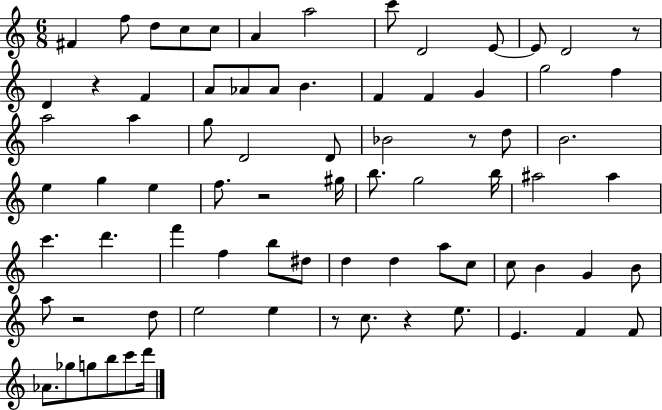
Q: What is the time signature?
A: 6/8